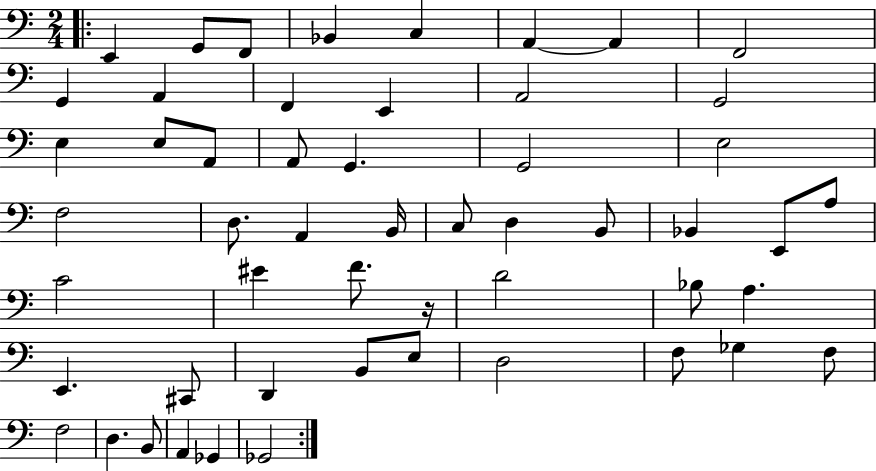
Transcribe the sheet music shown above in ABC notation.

X:1
T:
M:2/4
L:1/8
K:C clef=bass
|: E,,2 G,, F,, | _B,,2 C,2 | A,,2- A,,2 | F,,4 |
G,,2 A,,2 | F,,2 E,,2 | A,,4 | G,,4 |
E,2 E, A,, | A,, G,,3 | G,,4 | E,4 |
F,4 | D,3/2 A,,2 B,,/2 | C, D,2 B,, | _B,,2 E,, A, |
C4 | ^E2 F3/2 z/2 | D4 | _B, A,3 |
E,,3 ^C,, | D,,2 B,, E, | D,4 | F, _G,2 F, |
F,4 | D,3 B,, | A,,2 _G,,2 | _G,,4 :|